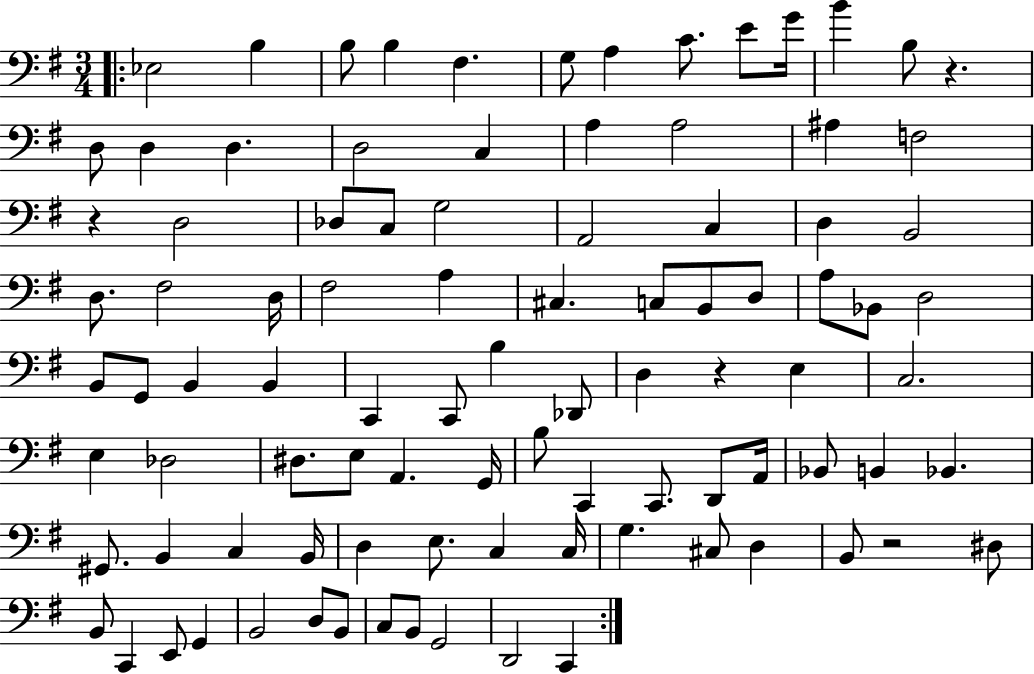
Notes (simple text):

Eb3/h B3/q B3/e B3/q F#3/q. G3/e A3/q C4/e. E4/e G4/s B4/q B3/e R/q. D3/e D3/q D3/q. D3/h C3/q A3/q A3/h A#3/q F3/h R/q D3/h Db3/e C3/e G3/h A2/h C3/q D3/q B2/h D3/e. F#3/h D3/s F#3/h A3/q C#3/q. C3/e B2/e D3/e A3/e Bb2/e D3/h B2/e G2/e B2/q B2/q C2/q C2/e B3/q Db2/e D3/q R/q E3/q C3/h. E3/q Db3/h D#3/e. E3/e A2/q. G2/s B3/e C2/q C2/e. D2/e A2/s Bb2/e B2/q Bb2/q. G#2/e. B2/q C3/q B2/s D3/q E3/e. C3/q C3/s G3/q. C#3/e D3/q B2/e R/h D#3/e B2/e C2/q E2/e G2/q B2/h D3/e B2/e C3/e B2/e G2/h D2/h C2/q